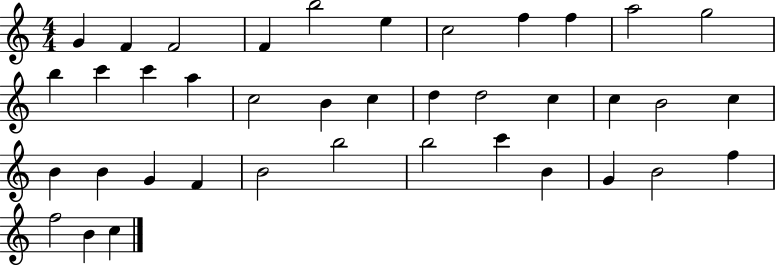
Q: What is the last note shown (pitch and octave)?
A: C5